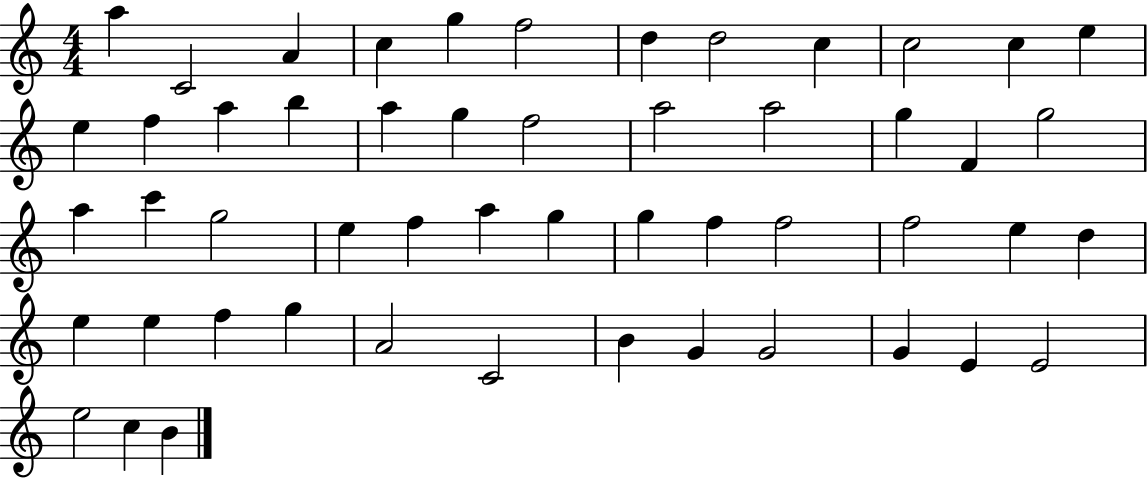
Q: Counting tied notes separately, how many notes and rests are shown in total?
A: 52